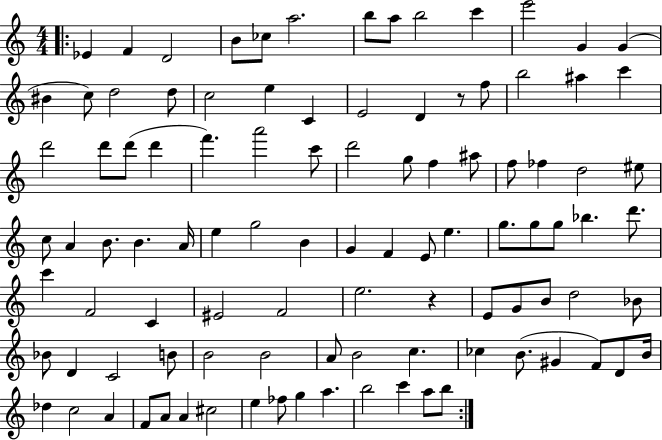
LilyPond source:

{
  \clef treble
  \numericTimeSignature
  \time 4/4
  \key c \major
  \repeat volta 2 { \bar ".|:" ees'4 f'4 d'2 | b'8 ces''8 a''2. | b''8 a''8 b''2 c'''4 | e'''2 g'4 g'4( | \break bis'4 c''8) d''2 d''8 | c''2 e''4 c'4 | e'2 d'4 r8 f''8 | b''2 ais''4 c'''4 | \break d'''2 d'''8 d'''8( d'''4 | f'''4.) a'''2 c'''8 | d'''2 g''8 f''4 ais''8 | f''8 fes''4 d''2 eis''8 | \break c''8 a'4 b'8. b'4. a'16 | e''4 g''2 b'4 | g'4 f'4 e'8 e''4. | g''8. g''8 g''8 bes''4. d'''8. | \break c'''4 f'2 c'4 | eis'2 f'2 | e''2. r4 | e'8 g'8 b'8 d''2 bes'8 | \break bes'8 d'4 c'2 b'8 | b'2 b'2 | a'8 b'2 c''4. | ces''4 b'8.( gis'4 f'8) d'8 b'16 | \break des''4 c''2 a'4 | f'8 a'8 a'4 cis''2 | e''4 fes''8 g''4 a''4. | b''2 c'''4 a''8 b''8 | \break }
}